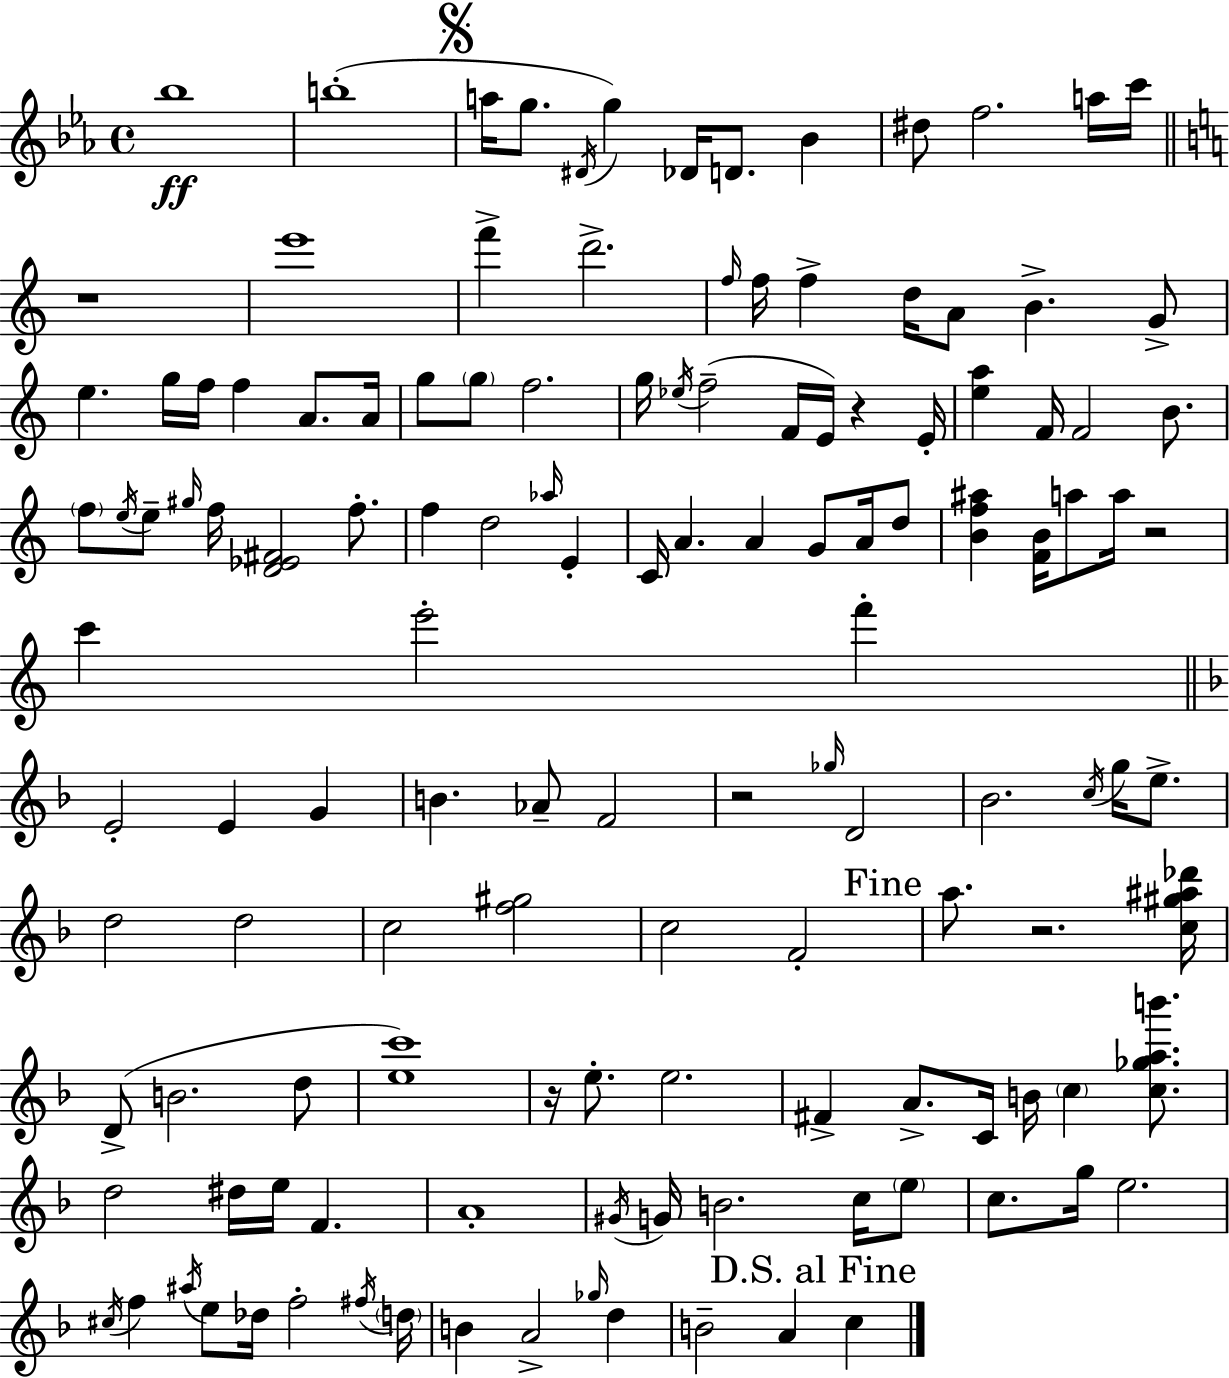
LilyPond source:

{
  \clef treble
  \time 4/4
  \defaultTimeSignature
  \key c \minor
  bes''1\ff | b''1-.( | \mark \markup { \musicglyph "scripts.segno" } a''16 g''8. \acciaccatura { dis'16 }) g''4 des'16 d'8. bes'4 | dis''8 f''2. a''16 c'''16 | \break \bar "||" \break \key c \major r1 | e'''1 | f'''4-> d'''2.-> | \grace { f''16 } f''16 f''4-> d''16 a'8 b'4.-> g'8-> | \break e''4. g''16 f''16 f''4 a'8. a'16 | g''8 \parenthesize g''8 f''2. | g''16 \acciaccatura { ees''16 } f''2--( f'16 e'16) r4 e'16-. | <e'' a''>4 f'16 f'2 b'8. | \break \parenthesize f''8 \acciaccatura { e''16 } e''8-- \grace { gis''16 } f''16 <d' ees' fis'>2 f''8.-. | f''4 d''2 \grace { aes''16 } e'4-. | c'16 a'4. a'4 g'8 a'16 d''8 | <b' f'' ais''>4 <f' b'>16 a''8 a''16 r2 | \break c'''4 e'''2-. f'''4-. | \bar "||" \break \key d \minor e'2-. e'4 g'4 | b'4. aes'8-- f'2 | r2 \grace { ges''16 } d'2 | bes'2. \acciaccatura { c''16 } g''16 e''8.-> | \break d''2 d''2 | c''2 <f'' gis''>2 | c''2 f'2-. | \once \override Score.RehearsalMark.break-visibility = #begin-of-line-invisible \once \override Score.RehearsalMark.self-alignment-X = #RIGHT \mark "Fine" a''8. r2. <c'' gis'' ais'' des'''>16 | \break d'8->( b'2. d''8 | <e'' c'''>1) | r16 e''8.-. e''2. | fis'4-> a'8.-> c'16 b'16 \parenthesize c''4 <c'' ges'' a'' b'''>8. | \break d''2 dis''16 e''16 f'4. | a'1-. | \acciaccatura { gis'16 } g'16 b'2. c''16 \parenthesize e''8 | c''8. g''16 e''2. | \break \acciaccatura { cis''16 } f''4 \acciaccatura { ais''16 } e''8 des''16 f''2-. \acciaccatura { fis''16 } \parenthesize d''16 | b'4 a'2-> \grace { ges''16 } d''4 | b'2-- a'4 c''4 | \once \override Score.RehearsalMark.break-visibility = #begin-of-line-invisible \once \override Score.RehearsalMark.self-alignment-X = #RIGHT \mark "D.S. al Fine" \bar "|."
}